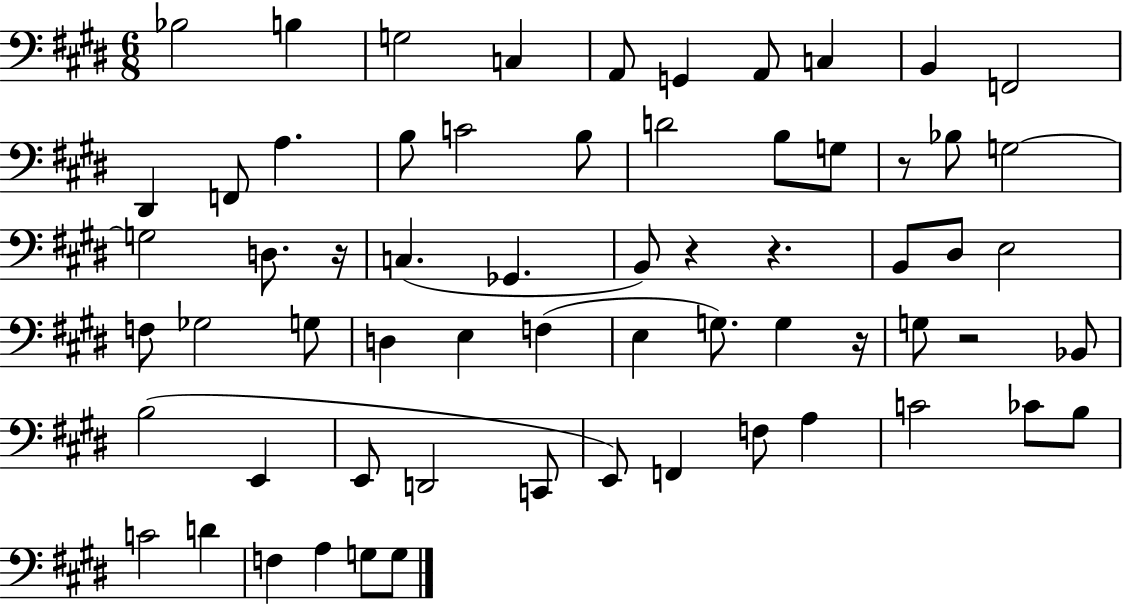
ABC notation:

X:1
T:
M:6/8
L:1/8
K:E clef=bass
_B,4 =B,2 | =G,4 =C,2 | A,, =G,,2 A,, =C,2 | B,,2 =F,,4 |
D,,2 =F,, A,3 | B, =C4 B, | =D4 B, =G, | z _B, =G,4- |
=G,4 =D,3/2 z/2 | (=C,3 _G,,3 | B,,) z2 z3 | B,, D, E,4 |
=F, _G,4 =G, | =D,2 E,2 (=F,2 | E,2 =G,3/2) =G,2 z/2 | =G, z4 _B,, |
(B,4 E,,2 | E,, =D,,4 =C,, | E,,) =F,,2 =F, A,2 | =C4 _C B, |
=C4 =D2 | =F,2 A,2 =G, =G, |]